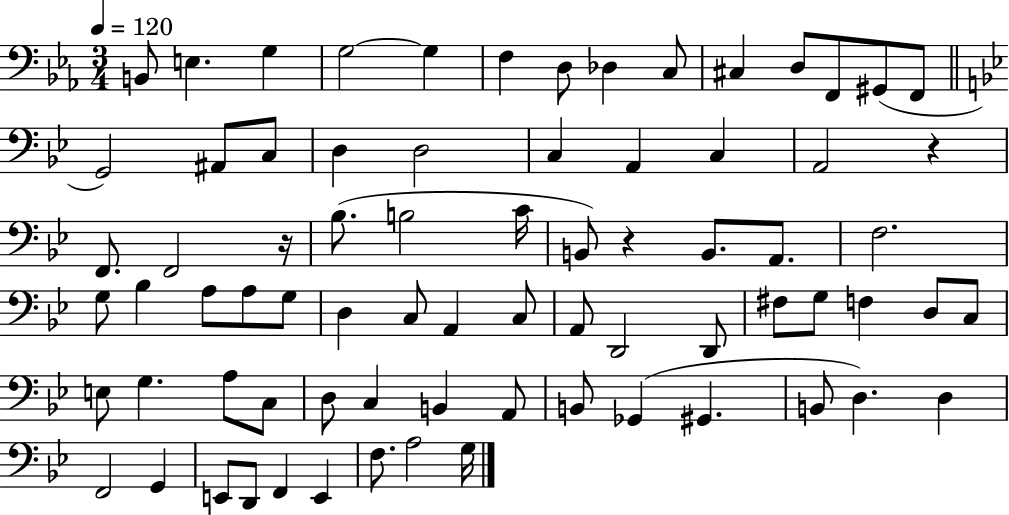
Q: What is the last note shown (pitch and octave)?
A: G3